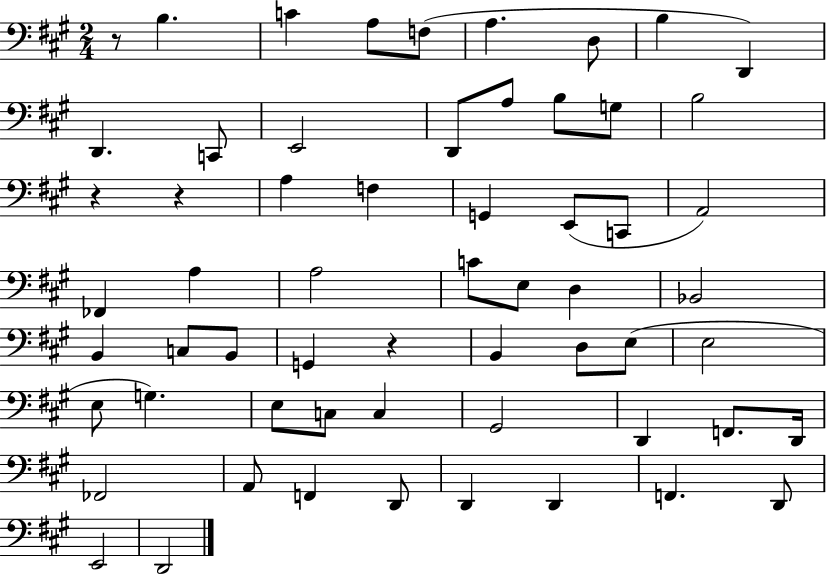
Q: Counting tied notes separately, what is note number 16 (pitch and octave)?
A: B3